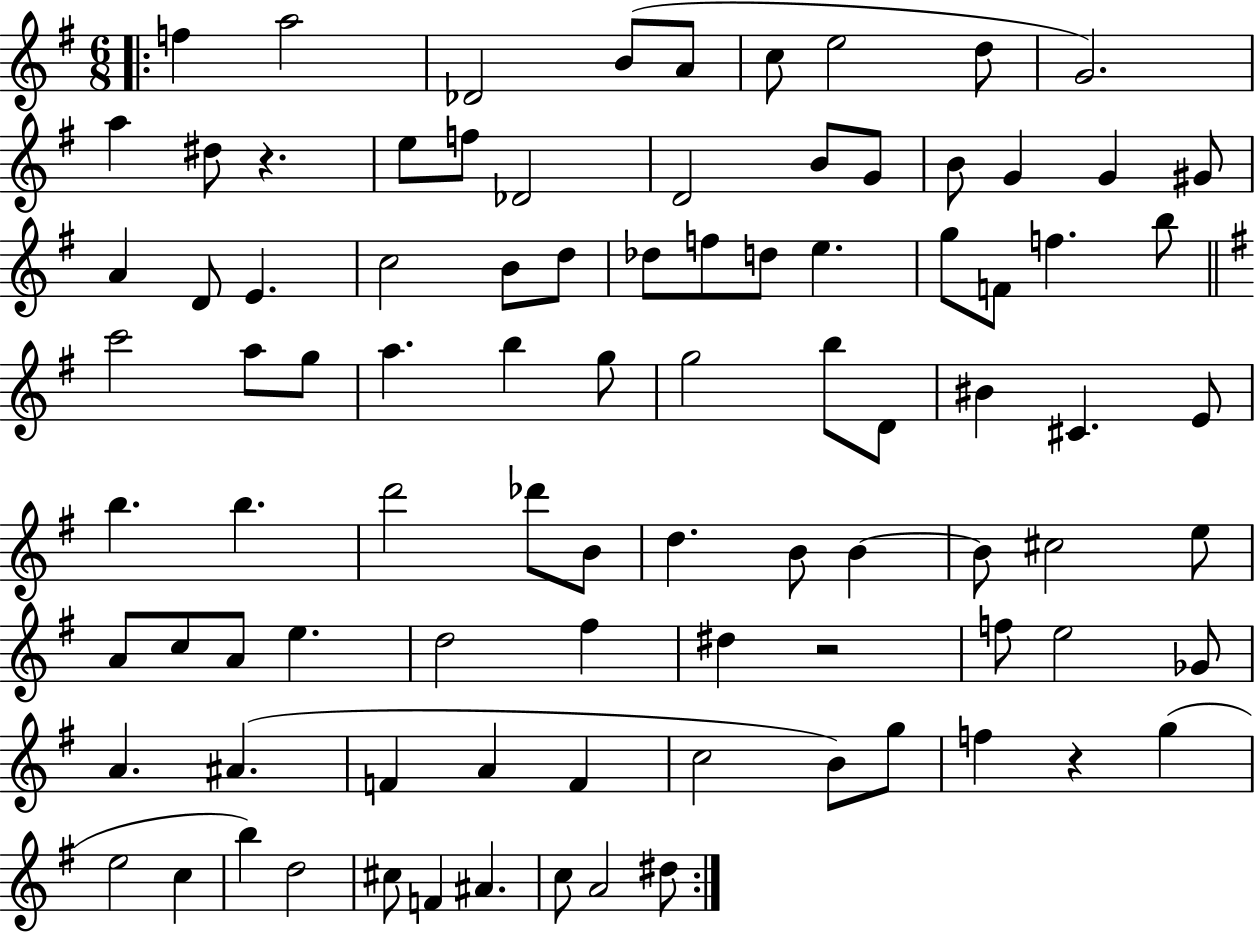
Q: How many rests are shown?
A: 3